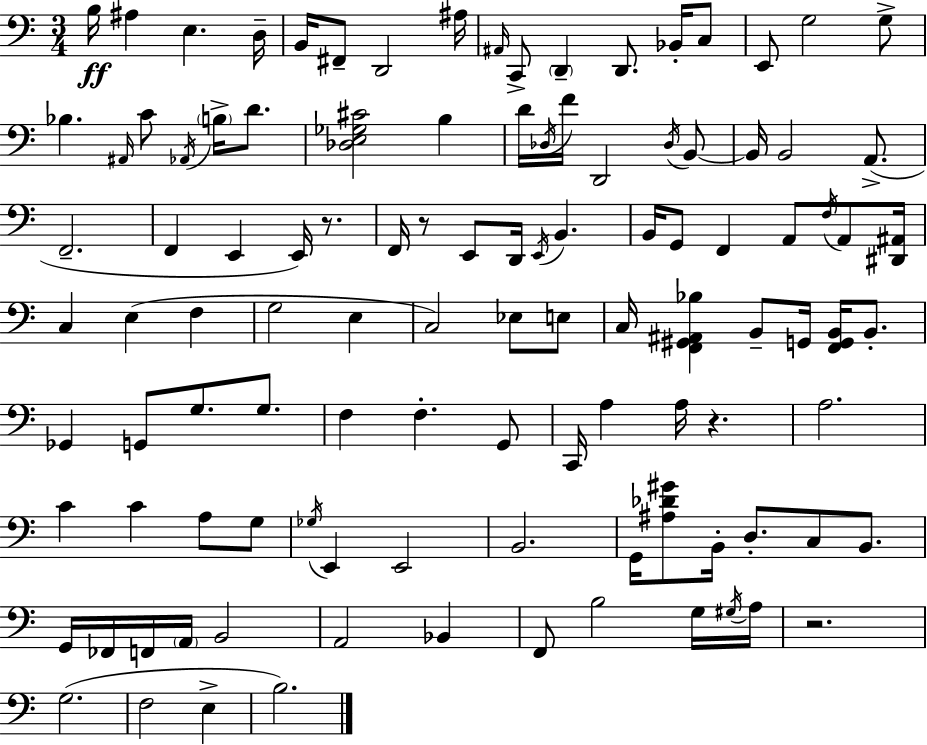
{
  \clef bass
  \numericTimeSignature
  \time 3/4
  \key a \minor
  b16\ff ais4 e4. d16-- | b,16 fis,8-- d,2 ais16 | \grace { ais,16 } c,8-> \parenthesize d,4-- d,8. bes,16-. c8 | e,8 g2 g8-> | \break bes4. \grace { ais,16 } c'8 \acciaccatura { aes,16 } \parenthesize b16-> d'8. | <des e ges cis'>2 b4 | d'16 \acciaccatura { des16 } f'16 d,2 \acciaccatura { des16 } b,8~ | b,16 b,2 a,8.->( | \break f,2.-- | f,4 e,4 e,16) r8. | f,16 r8 e,8 d,16 \acciaccatura { e,16 } b,4. | b,16 g,8 f,4 a,8 \acciaccatura { f16 } a,8 <dis, ais,>16 | \break c4 e4( f4 | g2 e4 | c2) ees8 e8 | c16 <f, gis, ais, bes>4 b,8-- g,16 <f, g, b,>16 b,8.-. | \break ges,4 g,8 g8. g8. | f4 f4.-. g,8 | c,16 a4 a16 r4. | a2. | \break c'4 c'4 a8 g8 | \acciaccatura { ges16 } e,4 e,2 | b,2. | g,16 <ais des' gis'>8 b,16-. d8.-. c8 b,8. | \break g,16 fes,16 f,16 \parenthesize a,16 b,2 | a,2 bes,4 | f,8 b2 g16 \acciaccatura { gis16 } a16 | r2. | \break g2.( | f2 e4-> | b2.) | \bar "|."
}